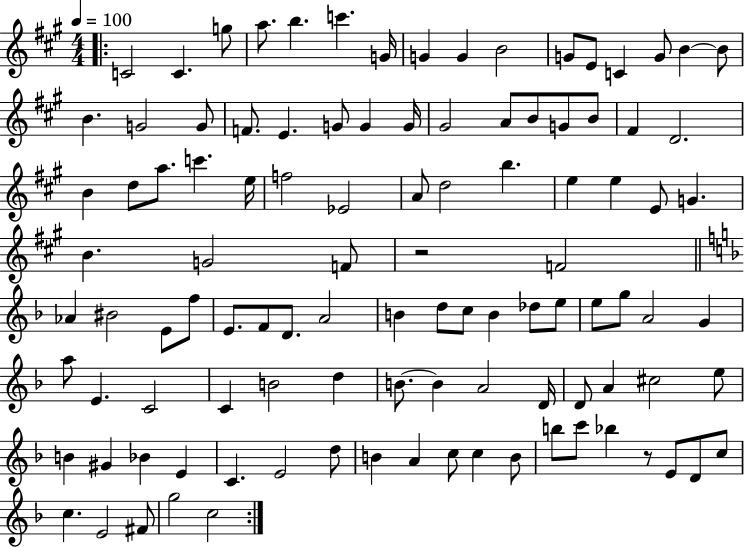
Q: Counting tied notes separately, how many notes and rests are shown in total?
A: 106